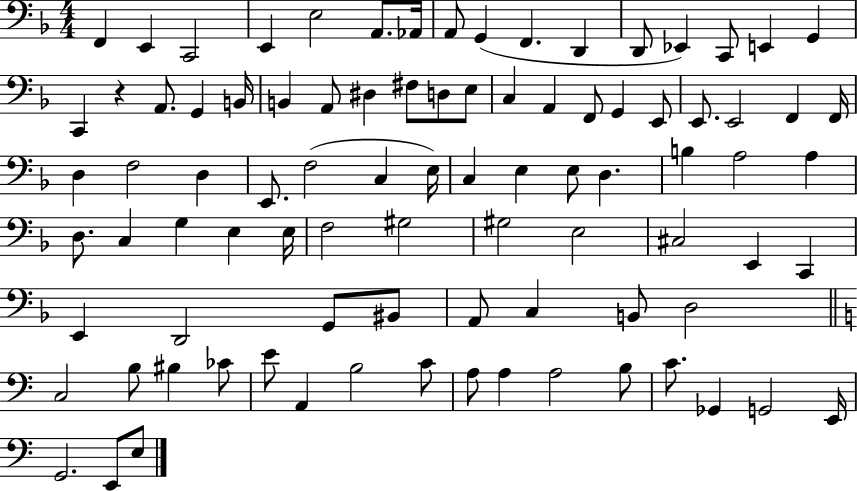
X:1
T:
M:4/4
L:1/8
K:F clef=bass
F,,2 E,,2 C,,4 | E,,2 E,4 A,,3/2 _A,,/2 | A,, (G,,2 F,,3 D,,2 | D,, _E,,2) C,, =E,,2 G,,2 |
C,,2 z2 A,,3/2 G,,2 =B,,/2 | =B,,2 A,, ^D,2 ^F, =D, E, | C,2 A,,2 F,, G,,2 E,, | E,,3/2 E,,4 F,,2 F,,/2 |
D,2 F,4 D,2 | E,,3/2 (F,4 C,2 E,/2) | C,2 E,2 E, D,3 | =B,2 A,4 A,2 |
D,3/2 C,2 G,2 E,2 E,/2 | F,4 ^G,4 | ^G,4 E,4 | ^C,4 E,,2 =C,,2 |
E,,2 D,,4 G,, ^B,, | A,, C,2 =B,, D,4 ||
K:Am clef=bass
C,4 B, ^B,2 _C | E A,,2 B,4 C | A, A,2 A,4 B, | C3/2 _G,,2 =G,,4 E,,/2 |
G,,6 E,, E, |]